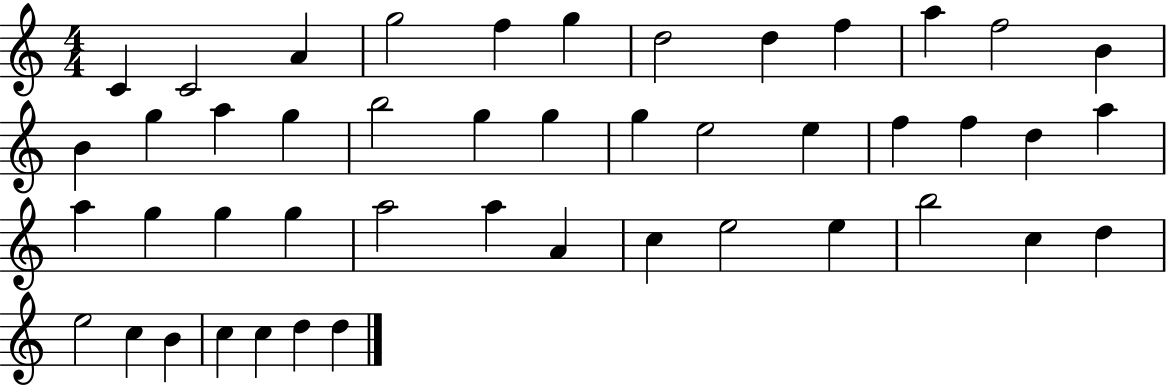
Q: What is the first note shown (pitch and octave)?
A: C4